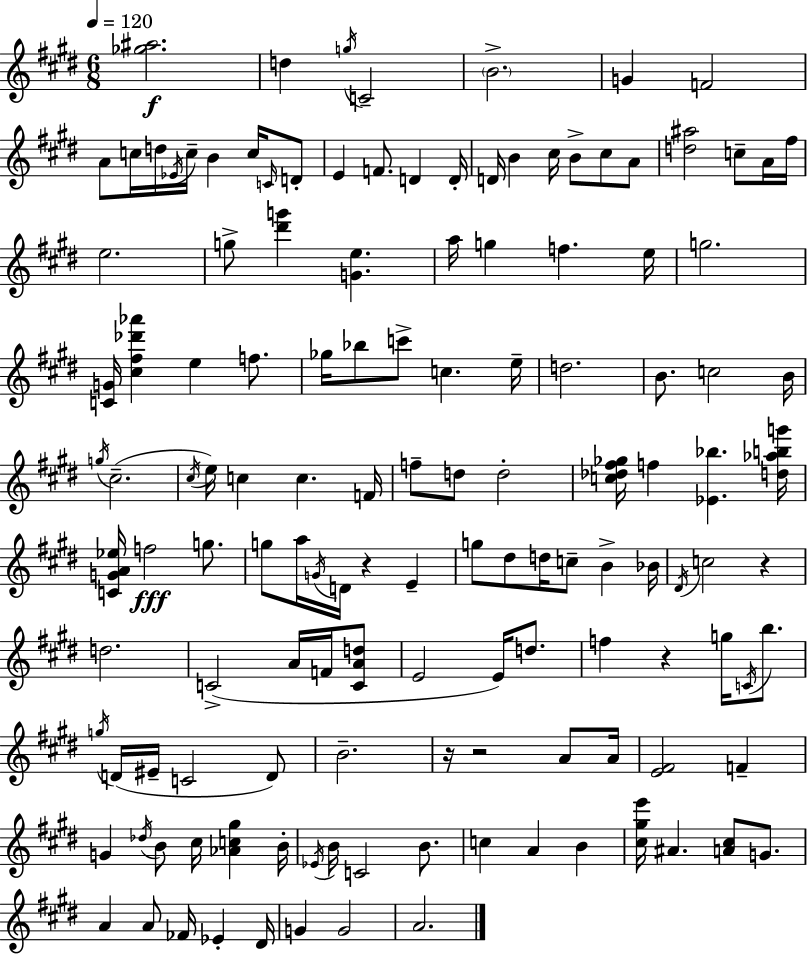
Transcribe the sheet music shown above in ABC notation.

X:1
T:
M:6/8
L:1/8
Q:1/4=120
K:E
!f![_g^a]6 | =d2 {/=g/2} !tenuto!=C4 | !accent!B6 | =G2 =F4 |
A =c/2 =d/2 {/_E/2} !tenuto!=c/2 B2 =c/2 {=C/2} .=D | E2 =F3/2 =D2 .=D/2 | =D/2 B2 c/2 !accent!B c A | [=d^a]4 !tenuto!=c =A/2 f/2 |
e6 | !accent!=g [d'=g']2 [=Ge]3 | a/2 =g2 =f3 e/2 | =g6 |
[=C=G]/2 [^cf_d'_a']2 e2 =f3/2 | _g/2 _b !accent!=c' =c3 !tenuto!e/2 | =d6 | B3/2 =c4 B/2 |
{/=g/2} (!tenuto!c6 | {/c/2} e/2) =c2 =c3 =F/2 | !tenuto!=f =d .=d4 | [=c_df_g]/2 =f2 [_E_b]3 [=d_a=b=g']/2 |
[=C=GA_e]/2 !fff!=f4 =g3/2 | =g a/2 {/=G/2} =D/2 z2 !tenuto!E2 | =g d =d/2 !tenuto!=c !accent!B2 _B/2 | {/D/2} =c4 z2 |
=d6 | (!accent!=C4 A/2 =F/2 [=CA=d] | E4 E/2) =d3/2 | =f2 z2 =g/2 {/=C/2} b3/2 |
{/=g/2} (=D/2 !tenuto!^E/2 =C4 =D) | !tenuto!B6 | z/2 z4 A A/2 | [EF]4 !tenuto!=F2 |
=G2 {/_d/2} B c/2 [_A=c^g]2 .B/2 | {/_E/2} B/2 =C4 B3/2 | =c2 A2 B2 | [cge']/2 ^A3 [=Ac] =G3/2 |
A2 A _F/2 ._E2 D/2 | =G2 =G4 | A6 |]